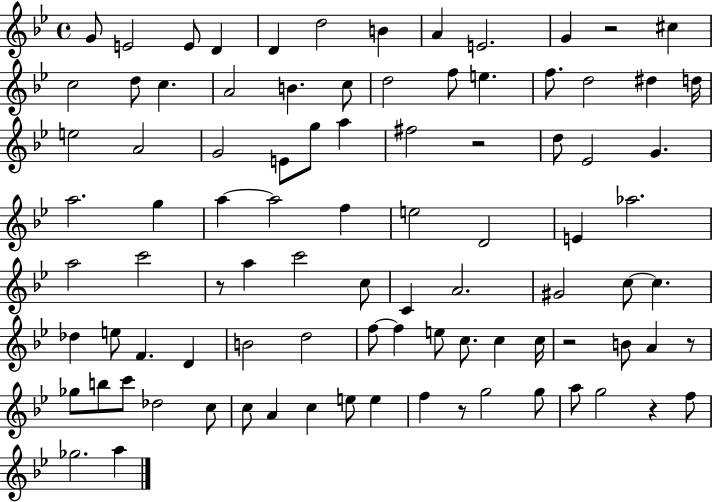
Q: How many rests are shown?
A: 7